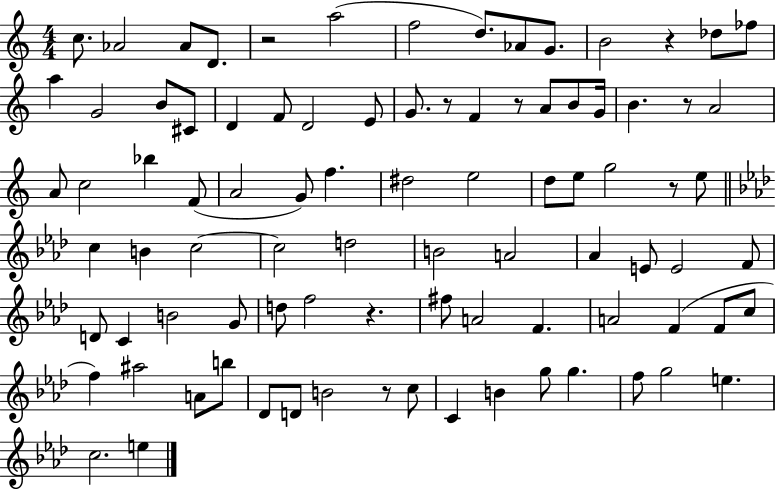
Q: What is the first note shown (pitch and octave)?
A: C5